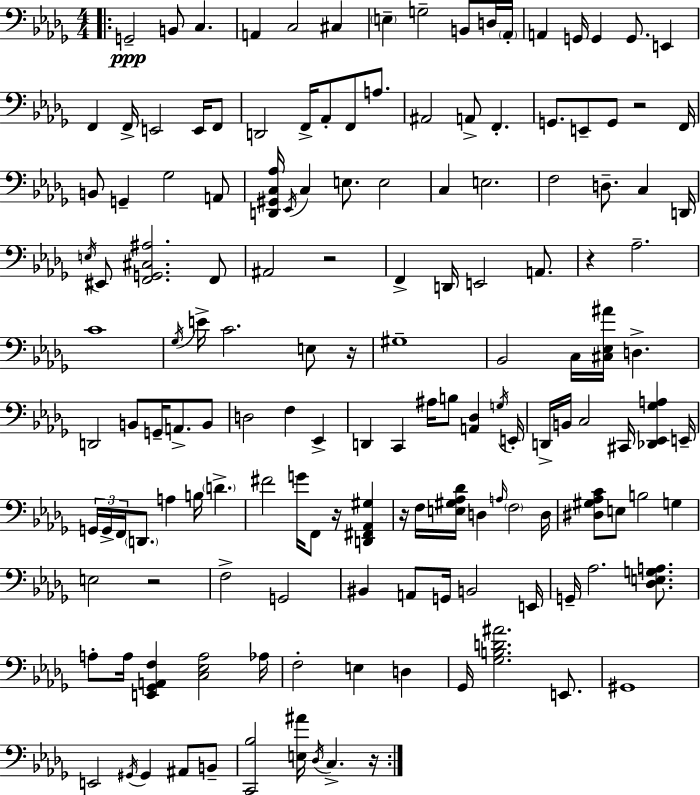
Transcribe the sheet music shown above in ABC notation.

X:1
T:
M:4/4
L:1/8
K:Bbm clef=bass
|: !ppp!!tenuto!=G,,4 =B,, C,3 | =A,,2 C,4 ^C,2 | !tenuto!=E,2 !tenuto!=G,4 =B,, =D,/2 .A,,/2 | =A,,2 =G,,/2 =G,,2 =G,,3/2 =E,,2 |
F,,2 !accent!F,,/2 =E,,4 =E,,/2 F,, | =D,,4 !accent!F,,/2 .A,, F,, =A,3/2 | ^A,,4 !accent!=A,, .F,,3 | =G,,3/2 !tenuto!=E,, =G,, z4 F,,/2 |
=B,, !tenuto!=G,,2 _G,4 =A,, | [=D,,^G,,C,A,]/2 {/E,,/2} C,2 =E,3/2 =E,4 | C,2 =E,6 | F,4 !tenuto!=D,3/2 C,2 =D,,/2 |
{/=E,/2} ^E,, [F,,=G,,^C,^A,]6 F,, | ^A,,4 z4 | !accent!F,,2 =D,,/2 =E,,4 =A,,3/2 | z2 !tenuto!A,6 |
C8 | {/G,/2} !accent!=E/2 C6 =E, z/2 | !tenuto!^G,8 | B,,4 C,/2 [^C,E,^A]/2 !accent!=D,3 |
=D,,4 =B,, !tenuto!=G,,/2 !accent!=A,,3/2 =B,, | =D,4 F,2 !accent!E,,2 | =D,,2 C,,2 ^A,/2 =B, [=A,,_D,]2 {/=G,/2} .=E,,/2 | !accent!=D,,/2 =B,,/2 C,4 ^C,,/2 [_D,,E,,G,=A,]2 !tenuto!=E,,/2 |
(3=G,,/2 !accent!=G,,/2 F,,/2 =D,,3/2 =A,2 =B,/2 !accent!=D3 | ^F4 =G/2 =F,, z/2 [=D,,^F,,A,,^G,]2 | z/2 F,/2 [=E,^G,A,D]/2 =D,2 {=A,/2} F,4 =D,/2 | [^D,^G,A,C] =E, =B,4 =G,2 |
=E,4 z4 | !accent!F,4 =G,,4 | ^B,,2 =A,, =G,,/2 =B,,4 =E,,/2 | !tenuto!=G,,/2 A,6 [D,=E,=G,=A,]3/2 |
.=A, =A,/2 [=E,,G,,=A,,F,]2 [C,_E,=A,]4 _A,/2 | .F,4 =E,2 =D,2 | G,,/2 [G,=B,=D^A]6 =E,,3/2 | ^G,,8 |
=E,,4 {/^G,,/2} ^G,,2 ^A,, !tenuto!=B,, | [C,,B,]4 [=E,^A]/2 {/D,/2} !accent!C,3 z/2 :|